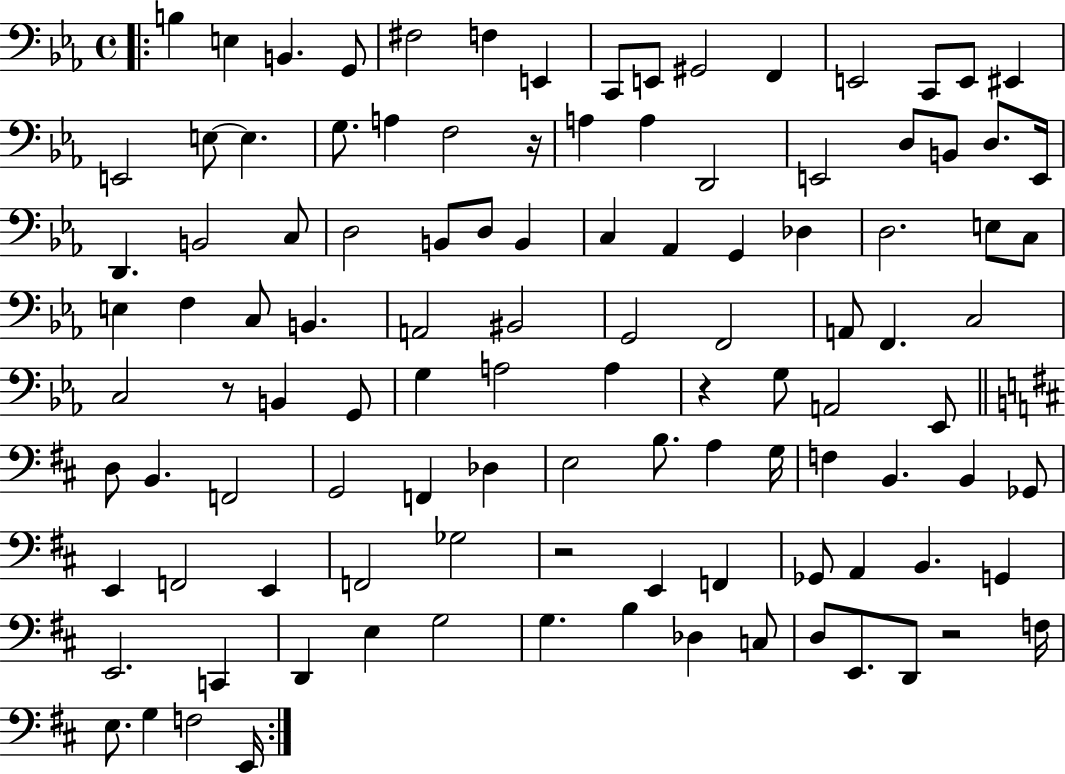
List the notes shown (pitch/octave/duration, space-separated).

B3/q E3/q B2/q. G2/e F#3/h F3/q E2/q C2/e E2/e G#2/h F2/q E2/h C2/e E2/e E#2/q E2/h E3/e E3/q. G3/e. A3/q F3/h R/s A3/q A3/q D2/h E2/h D3/e B2/e D3/e. E2/s D2/q. B2/h C3/e D3/h B2/e D3/e B2/q C3/q Ab2/q G2/q Db3/q D3/h. E3/e C3/e E3/q F3/q C3/e B2/q. A2/h B#2/h G2/h F2/h A2/e F2/q. C3/h C3/h R/e B2/q G2/e G3/q A3/h A3/q R/q G3/e A2/h Eb2/e D3/e B2/q. F2/h G2/h F2/q Db3/q E3/h B3/e. A3/q G3/s F3/q B2/q. B2/q Gb2/e E2/q F2/h E2/q F2/h Gb3/h R/h E2/q F2/q Gb2/e A2/q B2/q. G2/q E2/h. C2/q D2/q E3/q G3/h G3/q. B3/q Db3/q C3/e D3/e E2/e. D2/e R/h F3/s E3/e. G3/q F3/h E2/s